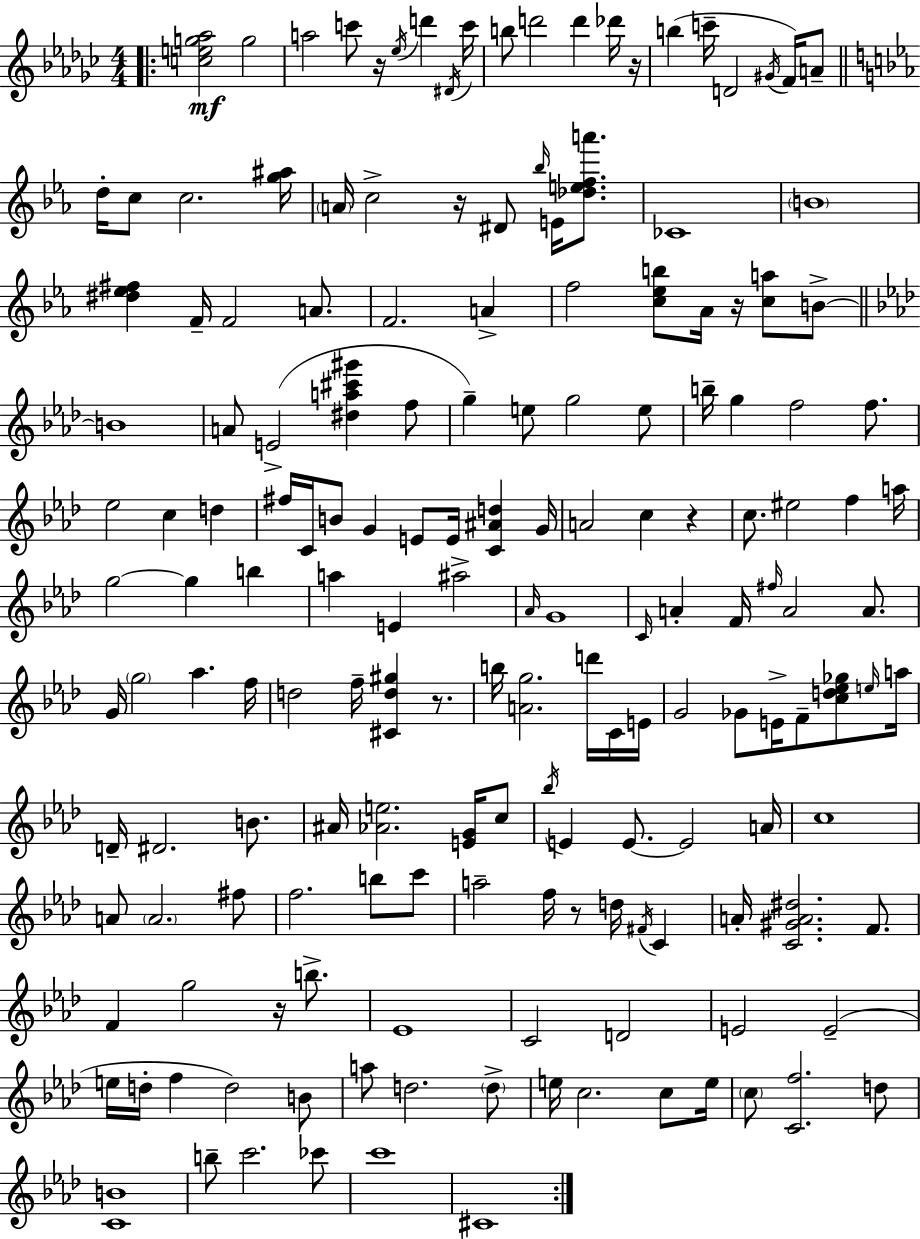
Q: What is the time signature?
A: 4/4